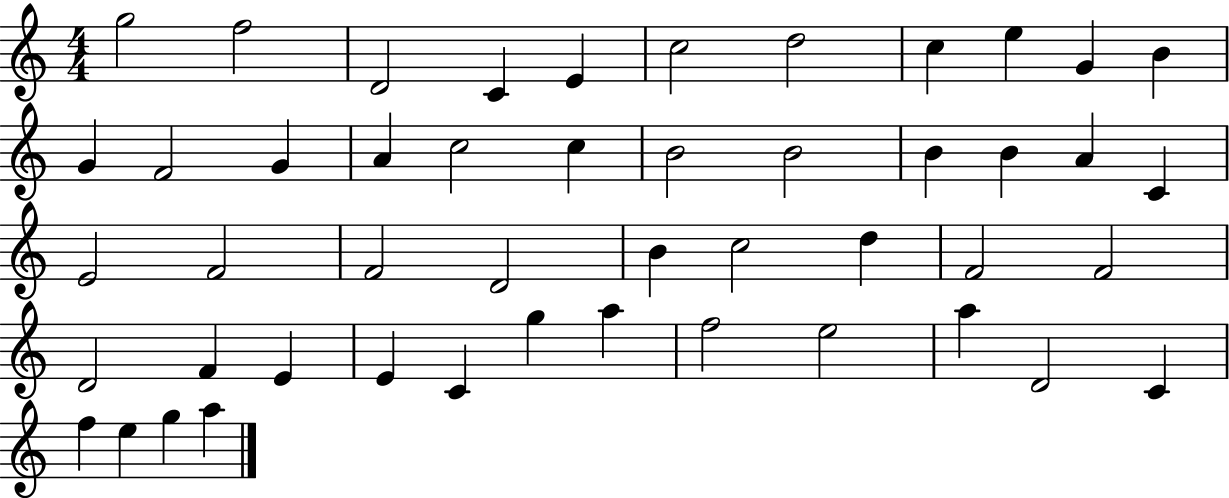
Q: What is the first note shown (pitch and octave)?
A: G5